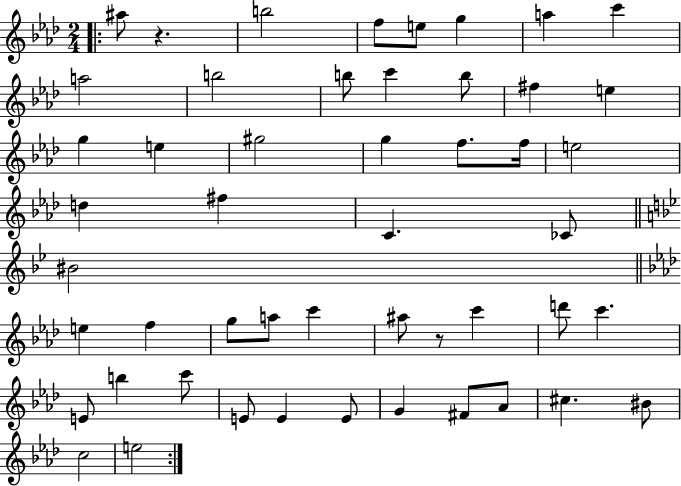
{
  \clef treble
  \numericTimeSignature
  \time 2/4
  \key aes \major
  \repeat volta 2 { \bar ".|:" ais''8 r4. | b''2 | f''8 e''8 g''4 | a''4 c'''4 | \break a''2 | b''2 | b''8 c'''4 b''8 | fis''4 e''4 | \break g''4 e''4 | gis''2 | g''4 f''8. f''16 | e''2 | \break d''4 fis''4 | c'4. ces'8 | \bar "||" \break \key bes \major bis'2 | \bar "||" \break \key aes \major e''4 f''4 | g''8 a''8 c'''4 | ais''8 r8 c'''4 | d'''8 c'''4. | \break e'8 b''4 c'''8 | e'8 e'4 e'8 | g'4 fis'8 aes'8 | cis''4. bis'8 | \break c''2 | e''2 | }
}